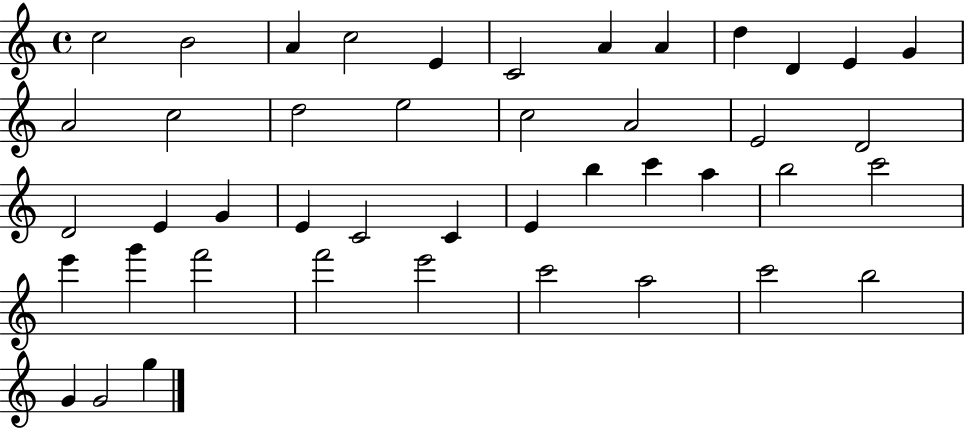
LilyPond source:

{
  \clef treble
  \time 4/4
  \defaultTimeSignature
  \key c \major
  c''2 b'2 | a'4 c''2 e'4 | c'2 a'4 a'4 | d''4 d'4 e'4 g'4 | \break a'2 c''2 | d''2 e''2 | c''2 a'2 | e'2 d'2 | \break d'2 e'4 g'4 | e'4 c'2 c'4 | e'4 b''4 c'''4 a''4 | b''2 c'''2 | \break e'''4 g'''4 f'''2 | f'''2 e'''2 | c'''2 a''2 | c'''2 b''2 | \break g'4 g'2 g''4 | \bar "|."
}